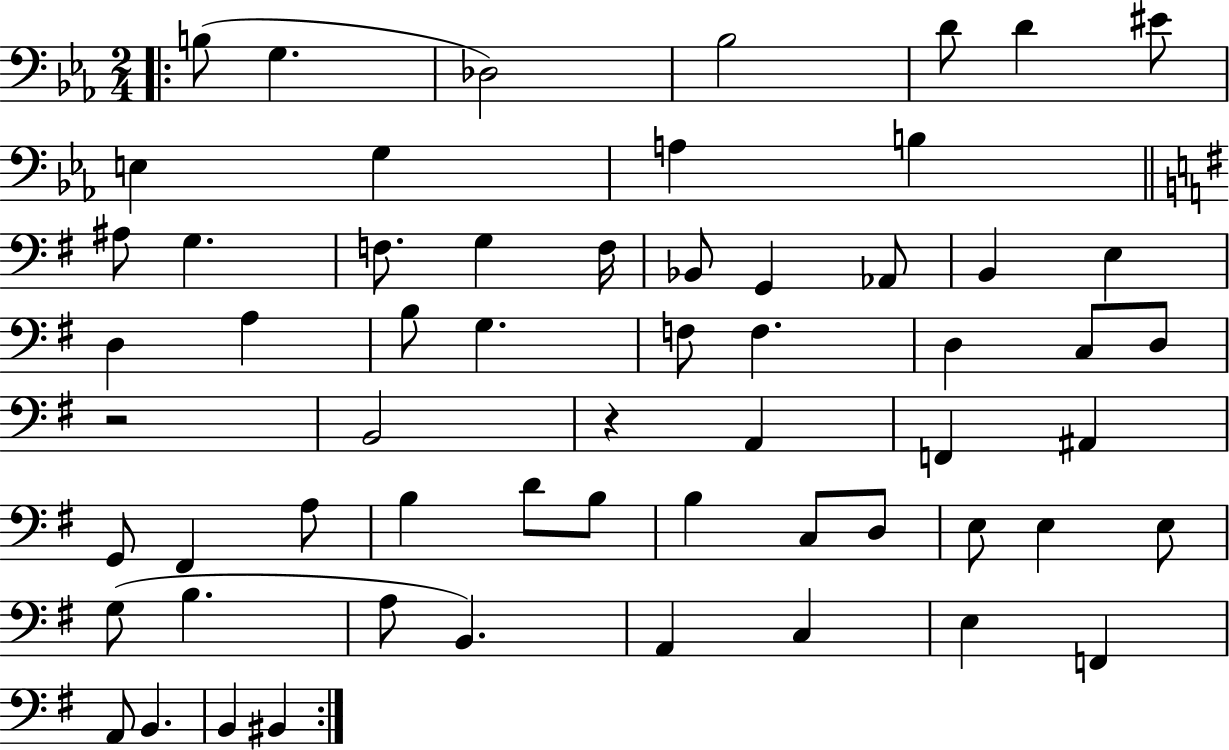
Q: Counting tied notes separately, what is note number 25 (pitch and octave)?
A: G3